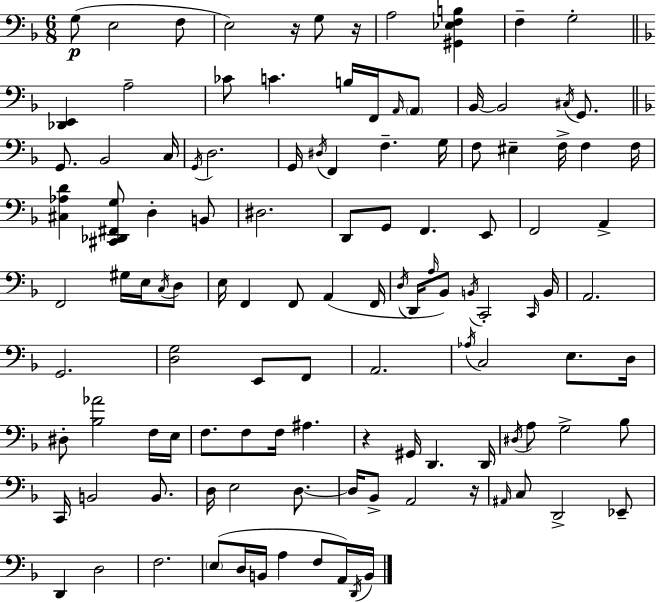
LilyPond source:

{
  \clef bass
  \numericTimeSignature
  \time 6/8
  \key f \major
  g8(\p e2 f8 | e2) r16 g8 r16 | a2 <gis, ees f b>4 | f4-- g2-. | \break \bar "||" \break \key f \major <des, e,>4 a2-- | ces'8 c'4. b16 f,16 \grace { a,16 } \parenthesize a,8 | bes,16~ bes,2 \acciaccatura { cis16 } g,8. | \bar "||" \break \key f \major g,8. bes,2 c16 | \acciaccatura { g,16 } d2. | g,16 \acciaccatura { dis16 } f,4 f4.-- g16 | f8 eis4-- f16-> f4 f16 | \break <cis aes d'>4 <cis, des, fis, g>8 d4-. b,8 | dis2. | d,8 g,8 f,4. e,8 | f,2 a,4-> | \break f,2 gis16 e16 \acciaccatura { c16 } d8 | e16 f,4 f,8 a,4( f,16 | \acciaccatura { d16 } d,16 \grace { a16 } bes,8) \acciaccatura { b,16 } c,2-. \grace { c,16 } b,16 | a,2. | \break g,2. | <d g>2 e,8 f,8 | a,2. | \acciaccatura { aes16 } c2 e8. d16 | \break dis8-. <bes aes'>2 f16 e16 | f8. f8 f16 ais4. | r4 gis,16 d,4. d,16 | \acciaccatura { dis16 } a8 g2-> bes8 | \break c,16 b,2 b,8. | d16 e2 d8.~ | d16 bes,8-> a,2 r16 | \grace { ais,16 } c8 d,2-> ees,8-- | \break d,4 d2 | f2. | \parenthesize e8( d16 b,16 a4 f8 a,16) \acciaccatura { d,16 } b,16 | \bar "|."
}